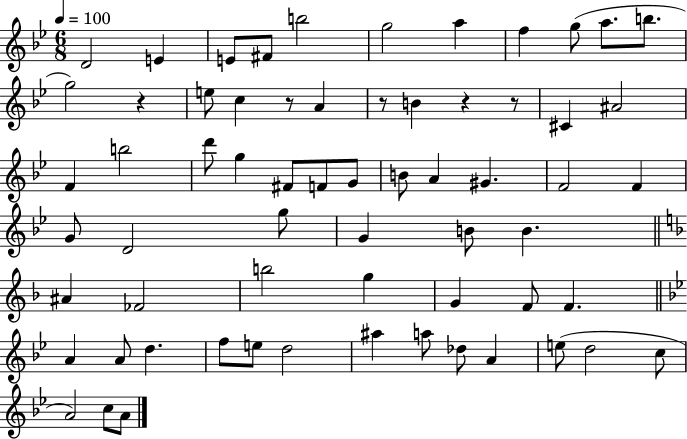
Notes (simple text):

D4/h E4/q E4/e F#4/e B5/h G5/h A5/q F5/q G5/e A5/e. B5/e. G5/h R/q E5/e C5/q R/e A4/q R/e B4/q R/q R/e C#4/q A#4/h F4/q B5/h D6/e G5/q F#4/e F4/e G4/e B4/e A4/q G#4/q. F4/h F4/q G4/e D4/h G5/e G4/q B4/e B4/q. A#4/q Fb4/h B5/h G5/q G4/q F4/e F4/q. A4/q A4/e D5/q. F5/e E5/e D5/h A#5/q A5/e Db5/e A4/q E5/e D5/h C5/e A4/h C5/e A4/e